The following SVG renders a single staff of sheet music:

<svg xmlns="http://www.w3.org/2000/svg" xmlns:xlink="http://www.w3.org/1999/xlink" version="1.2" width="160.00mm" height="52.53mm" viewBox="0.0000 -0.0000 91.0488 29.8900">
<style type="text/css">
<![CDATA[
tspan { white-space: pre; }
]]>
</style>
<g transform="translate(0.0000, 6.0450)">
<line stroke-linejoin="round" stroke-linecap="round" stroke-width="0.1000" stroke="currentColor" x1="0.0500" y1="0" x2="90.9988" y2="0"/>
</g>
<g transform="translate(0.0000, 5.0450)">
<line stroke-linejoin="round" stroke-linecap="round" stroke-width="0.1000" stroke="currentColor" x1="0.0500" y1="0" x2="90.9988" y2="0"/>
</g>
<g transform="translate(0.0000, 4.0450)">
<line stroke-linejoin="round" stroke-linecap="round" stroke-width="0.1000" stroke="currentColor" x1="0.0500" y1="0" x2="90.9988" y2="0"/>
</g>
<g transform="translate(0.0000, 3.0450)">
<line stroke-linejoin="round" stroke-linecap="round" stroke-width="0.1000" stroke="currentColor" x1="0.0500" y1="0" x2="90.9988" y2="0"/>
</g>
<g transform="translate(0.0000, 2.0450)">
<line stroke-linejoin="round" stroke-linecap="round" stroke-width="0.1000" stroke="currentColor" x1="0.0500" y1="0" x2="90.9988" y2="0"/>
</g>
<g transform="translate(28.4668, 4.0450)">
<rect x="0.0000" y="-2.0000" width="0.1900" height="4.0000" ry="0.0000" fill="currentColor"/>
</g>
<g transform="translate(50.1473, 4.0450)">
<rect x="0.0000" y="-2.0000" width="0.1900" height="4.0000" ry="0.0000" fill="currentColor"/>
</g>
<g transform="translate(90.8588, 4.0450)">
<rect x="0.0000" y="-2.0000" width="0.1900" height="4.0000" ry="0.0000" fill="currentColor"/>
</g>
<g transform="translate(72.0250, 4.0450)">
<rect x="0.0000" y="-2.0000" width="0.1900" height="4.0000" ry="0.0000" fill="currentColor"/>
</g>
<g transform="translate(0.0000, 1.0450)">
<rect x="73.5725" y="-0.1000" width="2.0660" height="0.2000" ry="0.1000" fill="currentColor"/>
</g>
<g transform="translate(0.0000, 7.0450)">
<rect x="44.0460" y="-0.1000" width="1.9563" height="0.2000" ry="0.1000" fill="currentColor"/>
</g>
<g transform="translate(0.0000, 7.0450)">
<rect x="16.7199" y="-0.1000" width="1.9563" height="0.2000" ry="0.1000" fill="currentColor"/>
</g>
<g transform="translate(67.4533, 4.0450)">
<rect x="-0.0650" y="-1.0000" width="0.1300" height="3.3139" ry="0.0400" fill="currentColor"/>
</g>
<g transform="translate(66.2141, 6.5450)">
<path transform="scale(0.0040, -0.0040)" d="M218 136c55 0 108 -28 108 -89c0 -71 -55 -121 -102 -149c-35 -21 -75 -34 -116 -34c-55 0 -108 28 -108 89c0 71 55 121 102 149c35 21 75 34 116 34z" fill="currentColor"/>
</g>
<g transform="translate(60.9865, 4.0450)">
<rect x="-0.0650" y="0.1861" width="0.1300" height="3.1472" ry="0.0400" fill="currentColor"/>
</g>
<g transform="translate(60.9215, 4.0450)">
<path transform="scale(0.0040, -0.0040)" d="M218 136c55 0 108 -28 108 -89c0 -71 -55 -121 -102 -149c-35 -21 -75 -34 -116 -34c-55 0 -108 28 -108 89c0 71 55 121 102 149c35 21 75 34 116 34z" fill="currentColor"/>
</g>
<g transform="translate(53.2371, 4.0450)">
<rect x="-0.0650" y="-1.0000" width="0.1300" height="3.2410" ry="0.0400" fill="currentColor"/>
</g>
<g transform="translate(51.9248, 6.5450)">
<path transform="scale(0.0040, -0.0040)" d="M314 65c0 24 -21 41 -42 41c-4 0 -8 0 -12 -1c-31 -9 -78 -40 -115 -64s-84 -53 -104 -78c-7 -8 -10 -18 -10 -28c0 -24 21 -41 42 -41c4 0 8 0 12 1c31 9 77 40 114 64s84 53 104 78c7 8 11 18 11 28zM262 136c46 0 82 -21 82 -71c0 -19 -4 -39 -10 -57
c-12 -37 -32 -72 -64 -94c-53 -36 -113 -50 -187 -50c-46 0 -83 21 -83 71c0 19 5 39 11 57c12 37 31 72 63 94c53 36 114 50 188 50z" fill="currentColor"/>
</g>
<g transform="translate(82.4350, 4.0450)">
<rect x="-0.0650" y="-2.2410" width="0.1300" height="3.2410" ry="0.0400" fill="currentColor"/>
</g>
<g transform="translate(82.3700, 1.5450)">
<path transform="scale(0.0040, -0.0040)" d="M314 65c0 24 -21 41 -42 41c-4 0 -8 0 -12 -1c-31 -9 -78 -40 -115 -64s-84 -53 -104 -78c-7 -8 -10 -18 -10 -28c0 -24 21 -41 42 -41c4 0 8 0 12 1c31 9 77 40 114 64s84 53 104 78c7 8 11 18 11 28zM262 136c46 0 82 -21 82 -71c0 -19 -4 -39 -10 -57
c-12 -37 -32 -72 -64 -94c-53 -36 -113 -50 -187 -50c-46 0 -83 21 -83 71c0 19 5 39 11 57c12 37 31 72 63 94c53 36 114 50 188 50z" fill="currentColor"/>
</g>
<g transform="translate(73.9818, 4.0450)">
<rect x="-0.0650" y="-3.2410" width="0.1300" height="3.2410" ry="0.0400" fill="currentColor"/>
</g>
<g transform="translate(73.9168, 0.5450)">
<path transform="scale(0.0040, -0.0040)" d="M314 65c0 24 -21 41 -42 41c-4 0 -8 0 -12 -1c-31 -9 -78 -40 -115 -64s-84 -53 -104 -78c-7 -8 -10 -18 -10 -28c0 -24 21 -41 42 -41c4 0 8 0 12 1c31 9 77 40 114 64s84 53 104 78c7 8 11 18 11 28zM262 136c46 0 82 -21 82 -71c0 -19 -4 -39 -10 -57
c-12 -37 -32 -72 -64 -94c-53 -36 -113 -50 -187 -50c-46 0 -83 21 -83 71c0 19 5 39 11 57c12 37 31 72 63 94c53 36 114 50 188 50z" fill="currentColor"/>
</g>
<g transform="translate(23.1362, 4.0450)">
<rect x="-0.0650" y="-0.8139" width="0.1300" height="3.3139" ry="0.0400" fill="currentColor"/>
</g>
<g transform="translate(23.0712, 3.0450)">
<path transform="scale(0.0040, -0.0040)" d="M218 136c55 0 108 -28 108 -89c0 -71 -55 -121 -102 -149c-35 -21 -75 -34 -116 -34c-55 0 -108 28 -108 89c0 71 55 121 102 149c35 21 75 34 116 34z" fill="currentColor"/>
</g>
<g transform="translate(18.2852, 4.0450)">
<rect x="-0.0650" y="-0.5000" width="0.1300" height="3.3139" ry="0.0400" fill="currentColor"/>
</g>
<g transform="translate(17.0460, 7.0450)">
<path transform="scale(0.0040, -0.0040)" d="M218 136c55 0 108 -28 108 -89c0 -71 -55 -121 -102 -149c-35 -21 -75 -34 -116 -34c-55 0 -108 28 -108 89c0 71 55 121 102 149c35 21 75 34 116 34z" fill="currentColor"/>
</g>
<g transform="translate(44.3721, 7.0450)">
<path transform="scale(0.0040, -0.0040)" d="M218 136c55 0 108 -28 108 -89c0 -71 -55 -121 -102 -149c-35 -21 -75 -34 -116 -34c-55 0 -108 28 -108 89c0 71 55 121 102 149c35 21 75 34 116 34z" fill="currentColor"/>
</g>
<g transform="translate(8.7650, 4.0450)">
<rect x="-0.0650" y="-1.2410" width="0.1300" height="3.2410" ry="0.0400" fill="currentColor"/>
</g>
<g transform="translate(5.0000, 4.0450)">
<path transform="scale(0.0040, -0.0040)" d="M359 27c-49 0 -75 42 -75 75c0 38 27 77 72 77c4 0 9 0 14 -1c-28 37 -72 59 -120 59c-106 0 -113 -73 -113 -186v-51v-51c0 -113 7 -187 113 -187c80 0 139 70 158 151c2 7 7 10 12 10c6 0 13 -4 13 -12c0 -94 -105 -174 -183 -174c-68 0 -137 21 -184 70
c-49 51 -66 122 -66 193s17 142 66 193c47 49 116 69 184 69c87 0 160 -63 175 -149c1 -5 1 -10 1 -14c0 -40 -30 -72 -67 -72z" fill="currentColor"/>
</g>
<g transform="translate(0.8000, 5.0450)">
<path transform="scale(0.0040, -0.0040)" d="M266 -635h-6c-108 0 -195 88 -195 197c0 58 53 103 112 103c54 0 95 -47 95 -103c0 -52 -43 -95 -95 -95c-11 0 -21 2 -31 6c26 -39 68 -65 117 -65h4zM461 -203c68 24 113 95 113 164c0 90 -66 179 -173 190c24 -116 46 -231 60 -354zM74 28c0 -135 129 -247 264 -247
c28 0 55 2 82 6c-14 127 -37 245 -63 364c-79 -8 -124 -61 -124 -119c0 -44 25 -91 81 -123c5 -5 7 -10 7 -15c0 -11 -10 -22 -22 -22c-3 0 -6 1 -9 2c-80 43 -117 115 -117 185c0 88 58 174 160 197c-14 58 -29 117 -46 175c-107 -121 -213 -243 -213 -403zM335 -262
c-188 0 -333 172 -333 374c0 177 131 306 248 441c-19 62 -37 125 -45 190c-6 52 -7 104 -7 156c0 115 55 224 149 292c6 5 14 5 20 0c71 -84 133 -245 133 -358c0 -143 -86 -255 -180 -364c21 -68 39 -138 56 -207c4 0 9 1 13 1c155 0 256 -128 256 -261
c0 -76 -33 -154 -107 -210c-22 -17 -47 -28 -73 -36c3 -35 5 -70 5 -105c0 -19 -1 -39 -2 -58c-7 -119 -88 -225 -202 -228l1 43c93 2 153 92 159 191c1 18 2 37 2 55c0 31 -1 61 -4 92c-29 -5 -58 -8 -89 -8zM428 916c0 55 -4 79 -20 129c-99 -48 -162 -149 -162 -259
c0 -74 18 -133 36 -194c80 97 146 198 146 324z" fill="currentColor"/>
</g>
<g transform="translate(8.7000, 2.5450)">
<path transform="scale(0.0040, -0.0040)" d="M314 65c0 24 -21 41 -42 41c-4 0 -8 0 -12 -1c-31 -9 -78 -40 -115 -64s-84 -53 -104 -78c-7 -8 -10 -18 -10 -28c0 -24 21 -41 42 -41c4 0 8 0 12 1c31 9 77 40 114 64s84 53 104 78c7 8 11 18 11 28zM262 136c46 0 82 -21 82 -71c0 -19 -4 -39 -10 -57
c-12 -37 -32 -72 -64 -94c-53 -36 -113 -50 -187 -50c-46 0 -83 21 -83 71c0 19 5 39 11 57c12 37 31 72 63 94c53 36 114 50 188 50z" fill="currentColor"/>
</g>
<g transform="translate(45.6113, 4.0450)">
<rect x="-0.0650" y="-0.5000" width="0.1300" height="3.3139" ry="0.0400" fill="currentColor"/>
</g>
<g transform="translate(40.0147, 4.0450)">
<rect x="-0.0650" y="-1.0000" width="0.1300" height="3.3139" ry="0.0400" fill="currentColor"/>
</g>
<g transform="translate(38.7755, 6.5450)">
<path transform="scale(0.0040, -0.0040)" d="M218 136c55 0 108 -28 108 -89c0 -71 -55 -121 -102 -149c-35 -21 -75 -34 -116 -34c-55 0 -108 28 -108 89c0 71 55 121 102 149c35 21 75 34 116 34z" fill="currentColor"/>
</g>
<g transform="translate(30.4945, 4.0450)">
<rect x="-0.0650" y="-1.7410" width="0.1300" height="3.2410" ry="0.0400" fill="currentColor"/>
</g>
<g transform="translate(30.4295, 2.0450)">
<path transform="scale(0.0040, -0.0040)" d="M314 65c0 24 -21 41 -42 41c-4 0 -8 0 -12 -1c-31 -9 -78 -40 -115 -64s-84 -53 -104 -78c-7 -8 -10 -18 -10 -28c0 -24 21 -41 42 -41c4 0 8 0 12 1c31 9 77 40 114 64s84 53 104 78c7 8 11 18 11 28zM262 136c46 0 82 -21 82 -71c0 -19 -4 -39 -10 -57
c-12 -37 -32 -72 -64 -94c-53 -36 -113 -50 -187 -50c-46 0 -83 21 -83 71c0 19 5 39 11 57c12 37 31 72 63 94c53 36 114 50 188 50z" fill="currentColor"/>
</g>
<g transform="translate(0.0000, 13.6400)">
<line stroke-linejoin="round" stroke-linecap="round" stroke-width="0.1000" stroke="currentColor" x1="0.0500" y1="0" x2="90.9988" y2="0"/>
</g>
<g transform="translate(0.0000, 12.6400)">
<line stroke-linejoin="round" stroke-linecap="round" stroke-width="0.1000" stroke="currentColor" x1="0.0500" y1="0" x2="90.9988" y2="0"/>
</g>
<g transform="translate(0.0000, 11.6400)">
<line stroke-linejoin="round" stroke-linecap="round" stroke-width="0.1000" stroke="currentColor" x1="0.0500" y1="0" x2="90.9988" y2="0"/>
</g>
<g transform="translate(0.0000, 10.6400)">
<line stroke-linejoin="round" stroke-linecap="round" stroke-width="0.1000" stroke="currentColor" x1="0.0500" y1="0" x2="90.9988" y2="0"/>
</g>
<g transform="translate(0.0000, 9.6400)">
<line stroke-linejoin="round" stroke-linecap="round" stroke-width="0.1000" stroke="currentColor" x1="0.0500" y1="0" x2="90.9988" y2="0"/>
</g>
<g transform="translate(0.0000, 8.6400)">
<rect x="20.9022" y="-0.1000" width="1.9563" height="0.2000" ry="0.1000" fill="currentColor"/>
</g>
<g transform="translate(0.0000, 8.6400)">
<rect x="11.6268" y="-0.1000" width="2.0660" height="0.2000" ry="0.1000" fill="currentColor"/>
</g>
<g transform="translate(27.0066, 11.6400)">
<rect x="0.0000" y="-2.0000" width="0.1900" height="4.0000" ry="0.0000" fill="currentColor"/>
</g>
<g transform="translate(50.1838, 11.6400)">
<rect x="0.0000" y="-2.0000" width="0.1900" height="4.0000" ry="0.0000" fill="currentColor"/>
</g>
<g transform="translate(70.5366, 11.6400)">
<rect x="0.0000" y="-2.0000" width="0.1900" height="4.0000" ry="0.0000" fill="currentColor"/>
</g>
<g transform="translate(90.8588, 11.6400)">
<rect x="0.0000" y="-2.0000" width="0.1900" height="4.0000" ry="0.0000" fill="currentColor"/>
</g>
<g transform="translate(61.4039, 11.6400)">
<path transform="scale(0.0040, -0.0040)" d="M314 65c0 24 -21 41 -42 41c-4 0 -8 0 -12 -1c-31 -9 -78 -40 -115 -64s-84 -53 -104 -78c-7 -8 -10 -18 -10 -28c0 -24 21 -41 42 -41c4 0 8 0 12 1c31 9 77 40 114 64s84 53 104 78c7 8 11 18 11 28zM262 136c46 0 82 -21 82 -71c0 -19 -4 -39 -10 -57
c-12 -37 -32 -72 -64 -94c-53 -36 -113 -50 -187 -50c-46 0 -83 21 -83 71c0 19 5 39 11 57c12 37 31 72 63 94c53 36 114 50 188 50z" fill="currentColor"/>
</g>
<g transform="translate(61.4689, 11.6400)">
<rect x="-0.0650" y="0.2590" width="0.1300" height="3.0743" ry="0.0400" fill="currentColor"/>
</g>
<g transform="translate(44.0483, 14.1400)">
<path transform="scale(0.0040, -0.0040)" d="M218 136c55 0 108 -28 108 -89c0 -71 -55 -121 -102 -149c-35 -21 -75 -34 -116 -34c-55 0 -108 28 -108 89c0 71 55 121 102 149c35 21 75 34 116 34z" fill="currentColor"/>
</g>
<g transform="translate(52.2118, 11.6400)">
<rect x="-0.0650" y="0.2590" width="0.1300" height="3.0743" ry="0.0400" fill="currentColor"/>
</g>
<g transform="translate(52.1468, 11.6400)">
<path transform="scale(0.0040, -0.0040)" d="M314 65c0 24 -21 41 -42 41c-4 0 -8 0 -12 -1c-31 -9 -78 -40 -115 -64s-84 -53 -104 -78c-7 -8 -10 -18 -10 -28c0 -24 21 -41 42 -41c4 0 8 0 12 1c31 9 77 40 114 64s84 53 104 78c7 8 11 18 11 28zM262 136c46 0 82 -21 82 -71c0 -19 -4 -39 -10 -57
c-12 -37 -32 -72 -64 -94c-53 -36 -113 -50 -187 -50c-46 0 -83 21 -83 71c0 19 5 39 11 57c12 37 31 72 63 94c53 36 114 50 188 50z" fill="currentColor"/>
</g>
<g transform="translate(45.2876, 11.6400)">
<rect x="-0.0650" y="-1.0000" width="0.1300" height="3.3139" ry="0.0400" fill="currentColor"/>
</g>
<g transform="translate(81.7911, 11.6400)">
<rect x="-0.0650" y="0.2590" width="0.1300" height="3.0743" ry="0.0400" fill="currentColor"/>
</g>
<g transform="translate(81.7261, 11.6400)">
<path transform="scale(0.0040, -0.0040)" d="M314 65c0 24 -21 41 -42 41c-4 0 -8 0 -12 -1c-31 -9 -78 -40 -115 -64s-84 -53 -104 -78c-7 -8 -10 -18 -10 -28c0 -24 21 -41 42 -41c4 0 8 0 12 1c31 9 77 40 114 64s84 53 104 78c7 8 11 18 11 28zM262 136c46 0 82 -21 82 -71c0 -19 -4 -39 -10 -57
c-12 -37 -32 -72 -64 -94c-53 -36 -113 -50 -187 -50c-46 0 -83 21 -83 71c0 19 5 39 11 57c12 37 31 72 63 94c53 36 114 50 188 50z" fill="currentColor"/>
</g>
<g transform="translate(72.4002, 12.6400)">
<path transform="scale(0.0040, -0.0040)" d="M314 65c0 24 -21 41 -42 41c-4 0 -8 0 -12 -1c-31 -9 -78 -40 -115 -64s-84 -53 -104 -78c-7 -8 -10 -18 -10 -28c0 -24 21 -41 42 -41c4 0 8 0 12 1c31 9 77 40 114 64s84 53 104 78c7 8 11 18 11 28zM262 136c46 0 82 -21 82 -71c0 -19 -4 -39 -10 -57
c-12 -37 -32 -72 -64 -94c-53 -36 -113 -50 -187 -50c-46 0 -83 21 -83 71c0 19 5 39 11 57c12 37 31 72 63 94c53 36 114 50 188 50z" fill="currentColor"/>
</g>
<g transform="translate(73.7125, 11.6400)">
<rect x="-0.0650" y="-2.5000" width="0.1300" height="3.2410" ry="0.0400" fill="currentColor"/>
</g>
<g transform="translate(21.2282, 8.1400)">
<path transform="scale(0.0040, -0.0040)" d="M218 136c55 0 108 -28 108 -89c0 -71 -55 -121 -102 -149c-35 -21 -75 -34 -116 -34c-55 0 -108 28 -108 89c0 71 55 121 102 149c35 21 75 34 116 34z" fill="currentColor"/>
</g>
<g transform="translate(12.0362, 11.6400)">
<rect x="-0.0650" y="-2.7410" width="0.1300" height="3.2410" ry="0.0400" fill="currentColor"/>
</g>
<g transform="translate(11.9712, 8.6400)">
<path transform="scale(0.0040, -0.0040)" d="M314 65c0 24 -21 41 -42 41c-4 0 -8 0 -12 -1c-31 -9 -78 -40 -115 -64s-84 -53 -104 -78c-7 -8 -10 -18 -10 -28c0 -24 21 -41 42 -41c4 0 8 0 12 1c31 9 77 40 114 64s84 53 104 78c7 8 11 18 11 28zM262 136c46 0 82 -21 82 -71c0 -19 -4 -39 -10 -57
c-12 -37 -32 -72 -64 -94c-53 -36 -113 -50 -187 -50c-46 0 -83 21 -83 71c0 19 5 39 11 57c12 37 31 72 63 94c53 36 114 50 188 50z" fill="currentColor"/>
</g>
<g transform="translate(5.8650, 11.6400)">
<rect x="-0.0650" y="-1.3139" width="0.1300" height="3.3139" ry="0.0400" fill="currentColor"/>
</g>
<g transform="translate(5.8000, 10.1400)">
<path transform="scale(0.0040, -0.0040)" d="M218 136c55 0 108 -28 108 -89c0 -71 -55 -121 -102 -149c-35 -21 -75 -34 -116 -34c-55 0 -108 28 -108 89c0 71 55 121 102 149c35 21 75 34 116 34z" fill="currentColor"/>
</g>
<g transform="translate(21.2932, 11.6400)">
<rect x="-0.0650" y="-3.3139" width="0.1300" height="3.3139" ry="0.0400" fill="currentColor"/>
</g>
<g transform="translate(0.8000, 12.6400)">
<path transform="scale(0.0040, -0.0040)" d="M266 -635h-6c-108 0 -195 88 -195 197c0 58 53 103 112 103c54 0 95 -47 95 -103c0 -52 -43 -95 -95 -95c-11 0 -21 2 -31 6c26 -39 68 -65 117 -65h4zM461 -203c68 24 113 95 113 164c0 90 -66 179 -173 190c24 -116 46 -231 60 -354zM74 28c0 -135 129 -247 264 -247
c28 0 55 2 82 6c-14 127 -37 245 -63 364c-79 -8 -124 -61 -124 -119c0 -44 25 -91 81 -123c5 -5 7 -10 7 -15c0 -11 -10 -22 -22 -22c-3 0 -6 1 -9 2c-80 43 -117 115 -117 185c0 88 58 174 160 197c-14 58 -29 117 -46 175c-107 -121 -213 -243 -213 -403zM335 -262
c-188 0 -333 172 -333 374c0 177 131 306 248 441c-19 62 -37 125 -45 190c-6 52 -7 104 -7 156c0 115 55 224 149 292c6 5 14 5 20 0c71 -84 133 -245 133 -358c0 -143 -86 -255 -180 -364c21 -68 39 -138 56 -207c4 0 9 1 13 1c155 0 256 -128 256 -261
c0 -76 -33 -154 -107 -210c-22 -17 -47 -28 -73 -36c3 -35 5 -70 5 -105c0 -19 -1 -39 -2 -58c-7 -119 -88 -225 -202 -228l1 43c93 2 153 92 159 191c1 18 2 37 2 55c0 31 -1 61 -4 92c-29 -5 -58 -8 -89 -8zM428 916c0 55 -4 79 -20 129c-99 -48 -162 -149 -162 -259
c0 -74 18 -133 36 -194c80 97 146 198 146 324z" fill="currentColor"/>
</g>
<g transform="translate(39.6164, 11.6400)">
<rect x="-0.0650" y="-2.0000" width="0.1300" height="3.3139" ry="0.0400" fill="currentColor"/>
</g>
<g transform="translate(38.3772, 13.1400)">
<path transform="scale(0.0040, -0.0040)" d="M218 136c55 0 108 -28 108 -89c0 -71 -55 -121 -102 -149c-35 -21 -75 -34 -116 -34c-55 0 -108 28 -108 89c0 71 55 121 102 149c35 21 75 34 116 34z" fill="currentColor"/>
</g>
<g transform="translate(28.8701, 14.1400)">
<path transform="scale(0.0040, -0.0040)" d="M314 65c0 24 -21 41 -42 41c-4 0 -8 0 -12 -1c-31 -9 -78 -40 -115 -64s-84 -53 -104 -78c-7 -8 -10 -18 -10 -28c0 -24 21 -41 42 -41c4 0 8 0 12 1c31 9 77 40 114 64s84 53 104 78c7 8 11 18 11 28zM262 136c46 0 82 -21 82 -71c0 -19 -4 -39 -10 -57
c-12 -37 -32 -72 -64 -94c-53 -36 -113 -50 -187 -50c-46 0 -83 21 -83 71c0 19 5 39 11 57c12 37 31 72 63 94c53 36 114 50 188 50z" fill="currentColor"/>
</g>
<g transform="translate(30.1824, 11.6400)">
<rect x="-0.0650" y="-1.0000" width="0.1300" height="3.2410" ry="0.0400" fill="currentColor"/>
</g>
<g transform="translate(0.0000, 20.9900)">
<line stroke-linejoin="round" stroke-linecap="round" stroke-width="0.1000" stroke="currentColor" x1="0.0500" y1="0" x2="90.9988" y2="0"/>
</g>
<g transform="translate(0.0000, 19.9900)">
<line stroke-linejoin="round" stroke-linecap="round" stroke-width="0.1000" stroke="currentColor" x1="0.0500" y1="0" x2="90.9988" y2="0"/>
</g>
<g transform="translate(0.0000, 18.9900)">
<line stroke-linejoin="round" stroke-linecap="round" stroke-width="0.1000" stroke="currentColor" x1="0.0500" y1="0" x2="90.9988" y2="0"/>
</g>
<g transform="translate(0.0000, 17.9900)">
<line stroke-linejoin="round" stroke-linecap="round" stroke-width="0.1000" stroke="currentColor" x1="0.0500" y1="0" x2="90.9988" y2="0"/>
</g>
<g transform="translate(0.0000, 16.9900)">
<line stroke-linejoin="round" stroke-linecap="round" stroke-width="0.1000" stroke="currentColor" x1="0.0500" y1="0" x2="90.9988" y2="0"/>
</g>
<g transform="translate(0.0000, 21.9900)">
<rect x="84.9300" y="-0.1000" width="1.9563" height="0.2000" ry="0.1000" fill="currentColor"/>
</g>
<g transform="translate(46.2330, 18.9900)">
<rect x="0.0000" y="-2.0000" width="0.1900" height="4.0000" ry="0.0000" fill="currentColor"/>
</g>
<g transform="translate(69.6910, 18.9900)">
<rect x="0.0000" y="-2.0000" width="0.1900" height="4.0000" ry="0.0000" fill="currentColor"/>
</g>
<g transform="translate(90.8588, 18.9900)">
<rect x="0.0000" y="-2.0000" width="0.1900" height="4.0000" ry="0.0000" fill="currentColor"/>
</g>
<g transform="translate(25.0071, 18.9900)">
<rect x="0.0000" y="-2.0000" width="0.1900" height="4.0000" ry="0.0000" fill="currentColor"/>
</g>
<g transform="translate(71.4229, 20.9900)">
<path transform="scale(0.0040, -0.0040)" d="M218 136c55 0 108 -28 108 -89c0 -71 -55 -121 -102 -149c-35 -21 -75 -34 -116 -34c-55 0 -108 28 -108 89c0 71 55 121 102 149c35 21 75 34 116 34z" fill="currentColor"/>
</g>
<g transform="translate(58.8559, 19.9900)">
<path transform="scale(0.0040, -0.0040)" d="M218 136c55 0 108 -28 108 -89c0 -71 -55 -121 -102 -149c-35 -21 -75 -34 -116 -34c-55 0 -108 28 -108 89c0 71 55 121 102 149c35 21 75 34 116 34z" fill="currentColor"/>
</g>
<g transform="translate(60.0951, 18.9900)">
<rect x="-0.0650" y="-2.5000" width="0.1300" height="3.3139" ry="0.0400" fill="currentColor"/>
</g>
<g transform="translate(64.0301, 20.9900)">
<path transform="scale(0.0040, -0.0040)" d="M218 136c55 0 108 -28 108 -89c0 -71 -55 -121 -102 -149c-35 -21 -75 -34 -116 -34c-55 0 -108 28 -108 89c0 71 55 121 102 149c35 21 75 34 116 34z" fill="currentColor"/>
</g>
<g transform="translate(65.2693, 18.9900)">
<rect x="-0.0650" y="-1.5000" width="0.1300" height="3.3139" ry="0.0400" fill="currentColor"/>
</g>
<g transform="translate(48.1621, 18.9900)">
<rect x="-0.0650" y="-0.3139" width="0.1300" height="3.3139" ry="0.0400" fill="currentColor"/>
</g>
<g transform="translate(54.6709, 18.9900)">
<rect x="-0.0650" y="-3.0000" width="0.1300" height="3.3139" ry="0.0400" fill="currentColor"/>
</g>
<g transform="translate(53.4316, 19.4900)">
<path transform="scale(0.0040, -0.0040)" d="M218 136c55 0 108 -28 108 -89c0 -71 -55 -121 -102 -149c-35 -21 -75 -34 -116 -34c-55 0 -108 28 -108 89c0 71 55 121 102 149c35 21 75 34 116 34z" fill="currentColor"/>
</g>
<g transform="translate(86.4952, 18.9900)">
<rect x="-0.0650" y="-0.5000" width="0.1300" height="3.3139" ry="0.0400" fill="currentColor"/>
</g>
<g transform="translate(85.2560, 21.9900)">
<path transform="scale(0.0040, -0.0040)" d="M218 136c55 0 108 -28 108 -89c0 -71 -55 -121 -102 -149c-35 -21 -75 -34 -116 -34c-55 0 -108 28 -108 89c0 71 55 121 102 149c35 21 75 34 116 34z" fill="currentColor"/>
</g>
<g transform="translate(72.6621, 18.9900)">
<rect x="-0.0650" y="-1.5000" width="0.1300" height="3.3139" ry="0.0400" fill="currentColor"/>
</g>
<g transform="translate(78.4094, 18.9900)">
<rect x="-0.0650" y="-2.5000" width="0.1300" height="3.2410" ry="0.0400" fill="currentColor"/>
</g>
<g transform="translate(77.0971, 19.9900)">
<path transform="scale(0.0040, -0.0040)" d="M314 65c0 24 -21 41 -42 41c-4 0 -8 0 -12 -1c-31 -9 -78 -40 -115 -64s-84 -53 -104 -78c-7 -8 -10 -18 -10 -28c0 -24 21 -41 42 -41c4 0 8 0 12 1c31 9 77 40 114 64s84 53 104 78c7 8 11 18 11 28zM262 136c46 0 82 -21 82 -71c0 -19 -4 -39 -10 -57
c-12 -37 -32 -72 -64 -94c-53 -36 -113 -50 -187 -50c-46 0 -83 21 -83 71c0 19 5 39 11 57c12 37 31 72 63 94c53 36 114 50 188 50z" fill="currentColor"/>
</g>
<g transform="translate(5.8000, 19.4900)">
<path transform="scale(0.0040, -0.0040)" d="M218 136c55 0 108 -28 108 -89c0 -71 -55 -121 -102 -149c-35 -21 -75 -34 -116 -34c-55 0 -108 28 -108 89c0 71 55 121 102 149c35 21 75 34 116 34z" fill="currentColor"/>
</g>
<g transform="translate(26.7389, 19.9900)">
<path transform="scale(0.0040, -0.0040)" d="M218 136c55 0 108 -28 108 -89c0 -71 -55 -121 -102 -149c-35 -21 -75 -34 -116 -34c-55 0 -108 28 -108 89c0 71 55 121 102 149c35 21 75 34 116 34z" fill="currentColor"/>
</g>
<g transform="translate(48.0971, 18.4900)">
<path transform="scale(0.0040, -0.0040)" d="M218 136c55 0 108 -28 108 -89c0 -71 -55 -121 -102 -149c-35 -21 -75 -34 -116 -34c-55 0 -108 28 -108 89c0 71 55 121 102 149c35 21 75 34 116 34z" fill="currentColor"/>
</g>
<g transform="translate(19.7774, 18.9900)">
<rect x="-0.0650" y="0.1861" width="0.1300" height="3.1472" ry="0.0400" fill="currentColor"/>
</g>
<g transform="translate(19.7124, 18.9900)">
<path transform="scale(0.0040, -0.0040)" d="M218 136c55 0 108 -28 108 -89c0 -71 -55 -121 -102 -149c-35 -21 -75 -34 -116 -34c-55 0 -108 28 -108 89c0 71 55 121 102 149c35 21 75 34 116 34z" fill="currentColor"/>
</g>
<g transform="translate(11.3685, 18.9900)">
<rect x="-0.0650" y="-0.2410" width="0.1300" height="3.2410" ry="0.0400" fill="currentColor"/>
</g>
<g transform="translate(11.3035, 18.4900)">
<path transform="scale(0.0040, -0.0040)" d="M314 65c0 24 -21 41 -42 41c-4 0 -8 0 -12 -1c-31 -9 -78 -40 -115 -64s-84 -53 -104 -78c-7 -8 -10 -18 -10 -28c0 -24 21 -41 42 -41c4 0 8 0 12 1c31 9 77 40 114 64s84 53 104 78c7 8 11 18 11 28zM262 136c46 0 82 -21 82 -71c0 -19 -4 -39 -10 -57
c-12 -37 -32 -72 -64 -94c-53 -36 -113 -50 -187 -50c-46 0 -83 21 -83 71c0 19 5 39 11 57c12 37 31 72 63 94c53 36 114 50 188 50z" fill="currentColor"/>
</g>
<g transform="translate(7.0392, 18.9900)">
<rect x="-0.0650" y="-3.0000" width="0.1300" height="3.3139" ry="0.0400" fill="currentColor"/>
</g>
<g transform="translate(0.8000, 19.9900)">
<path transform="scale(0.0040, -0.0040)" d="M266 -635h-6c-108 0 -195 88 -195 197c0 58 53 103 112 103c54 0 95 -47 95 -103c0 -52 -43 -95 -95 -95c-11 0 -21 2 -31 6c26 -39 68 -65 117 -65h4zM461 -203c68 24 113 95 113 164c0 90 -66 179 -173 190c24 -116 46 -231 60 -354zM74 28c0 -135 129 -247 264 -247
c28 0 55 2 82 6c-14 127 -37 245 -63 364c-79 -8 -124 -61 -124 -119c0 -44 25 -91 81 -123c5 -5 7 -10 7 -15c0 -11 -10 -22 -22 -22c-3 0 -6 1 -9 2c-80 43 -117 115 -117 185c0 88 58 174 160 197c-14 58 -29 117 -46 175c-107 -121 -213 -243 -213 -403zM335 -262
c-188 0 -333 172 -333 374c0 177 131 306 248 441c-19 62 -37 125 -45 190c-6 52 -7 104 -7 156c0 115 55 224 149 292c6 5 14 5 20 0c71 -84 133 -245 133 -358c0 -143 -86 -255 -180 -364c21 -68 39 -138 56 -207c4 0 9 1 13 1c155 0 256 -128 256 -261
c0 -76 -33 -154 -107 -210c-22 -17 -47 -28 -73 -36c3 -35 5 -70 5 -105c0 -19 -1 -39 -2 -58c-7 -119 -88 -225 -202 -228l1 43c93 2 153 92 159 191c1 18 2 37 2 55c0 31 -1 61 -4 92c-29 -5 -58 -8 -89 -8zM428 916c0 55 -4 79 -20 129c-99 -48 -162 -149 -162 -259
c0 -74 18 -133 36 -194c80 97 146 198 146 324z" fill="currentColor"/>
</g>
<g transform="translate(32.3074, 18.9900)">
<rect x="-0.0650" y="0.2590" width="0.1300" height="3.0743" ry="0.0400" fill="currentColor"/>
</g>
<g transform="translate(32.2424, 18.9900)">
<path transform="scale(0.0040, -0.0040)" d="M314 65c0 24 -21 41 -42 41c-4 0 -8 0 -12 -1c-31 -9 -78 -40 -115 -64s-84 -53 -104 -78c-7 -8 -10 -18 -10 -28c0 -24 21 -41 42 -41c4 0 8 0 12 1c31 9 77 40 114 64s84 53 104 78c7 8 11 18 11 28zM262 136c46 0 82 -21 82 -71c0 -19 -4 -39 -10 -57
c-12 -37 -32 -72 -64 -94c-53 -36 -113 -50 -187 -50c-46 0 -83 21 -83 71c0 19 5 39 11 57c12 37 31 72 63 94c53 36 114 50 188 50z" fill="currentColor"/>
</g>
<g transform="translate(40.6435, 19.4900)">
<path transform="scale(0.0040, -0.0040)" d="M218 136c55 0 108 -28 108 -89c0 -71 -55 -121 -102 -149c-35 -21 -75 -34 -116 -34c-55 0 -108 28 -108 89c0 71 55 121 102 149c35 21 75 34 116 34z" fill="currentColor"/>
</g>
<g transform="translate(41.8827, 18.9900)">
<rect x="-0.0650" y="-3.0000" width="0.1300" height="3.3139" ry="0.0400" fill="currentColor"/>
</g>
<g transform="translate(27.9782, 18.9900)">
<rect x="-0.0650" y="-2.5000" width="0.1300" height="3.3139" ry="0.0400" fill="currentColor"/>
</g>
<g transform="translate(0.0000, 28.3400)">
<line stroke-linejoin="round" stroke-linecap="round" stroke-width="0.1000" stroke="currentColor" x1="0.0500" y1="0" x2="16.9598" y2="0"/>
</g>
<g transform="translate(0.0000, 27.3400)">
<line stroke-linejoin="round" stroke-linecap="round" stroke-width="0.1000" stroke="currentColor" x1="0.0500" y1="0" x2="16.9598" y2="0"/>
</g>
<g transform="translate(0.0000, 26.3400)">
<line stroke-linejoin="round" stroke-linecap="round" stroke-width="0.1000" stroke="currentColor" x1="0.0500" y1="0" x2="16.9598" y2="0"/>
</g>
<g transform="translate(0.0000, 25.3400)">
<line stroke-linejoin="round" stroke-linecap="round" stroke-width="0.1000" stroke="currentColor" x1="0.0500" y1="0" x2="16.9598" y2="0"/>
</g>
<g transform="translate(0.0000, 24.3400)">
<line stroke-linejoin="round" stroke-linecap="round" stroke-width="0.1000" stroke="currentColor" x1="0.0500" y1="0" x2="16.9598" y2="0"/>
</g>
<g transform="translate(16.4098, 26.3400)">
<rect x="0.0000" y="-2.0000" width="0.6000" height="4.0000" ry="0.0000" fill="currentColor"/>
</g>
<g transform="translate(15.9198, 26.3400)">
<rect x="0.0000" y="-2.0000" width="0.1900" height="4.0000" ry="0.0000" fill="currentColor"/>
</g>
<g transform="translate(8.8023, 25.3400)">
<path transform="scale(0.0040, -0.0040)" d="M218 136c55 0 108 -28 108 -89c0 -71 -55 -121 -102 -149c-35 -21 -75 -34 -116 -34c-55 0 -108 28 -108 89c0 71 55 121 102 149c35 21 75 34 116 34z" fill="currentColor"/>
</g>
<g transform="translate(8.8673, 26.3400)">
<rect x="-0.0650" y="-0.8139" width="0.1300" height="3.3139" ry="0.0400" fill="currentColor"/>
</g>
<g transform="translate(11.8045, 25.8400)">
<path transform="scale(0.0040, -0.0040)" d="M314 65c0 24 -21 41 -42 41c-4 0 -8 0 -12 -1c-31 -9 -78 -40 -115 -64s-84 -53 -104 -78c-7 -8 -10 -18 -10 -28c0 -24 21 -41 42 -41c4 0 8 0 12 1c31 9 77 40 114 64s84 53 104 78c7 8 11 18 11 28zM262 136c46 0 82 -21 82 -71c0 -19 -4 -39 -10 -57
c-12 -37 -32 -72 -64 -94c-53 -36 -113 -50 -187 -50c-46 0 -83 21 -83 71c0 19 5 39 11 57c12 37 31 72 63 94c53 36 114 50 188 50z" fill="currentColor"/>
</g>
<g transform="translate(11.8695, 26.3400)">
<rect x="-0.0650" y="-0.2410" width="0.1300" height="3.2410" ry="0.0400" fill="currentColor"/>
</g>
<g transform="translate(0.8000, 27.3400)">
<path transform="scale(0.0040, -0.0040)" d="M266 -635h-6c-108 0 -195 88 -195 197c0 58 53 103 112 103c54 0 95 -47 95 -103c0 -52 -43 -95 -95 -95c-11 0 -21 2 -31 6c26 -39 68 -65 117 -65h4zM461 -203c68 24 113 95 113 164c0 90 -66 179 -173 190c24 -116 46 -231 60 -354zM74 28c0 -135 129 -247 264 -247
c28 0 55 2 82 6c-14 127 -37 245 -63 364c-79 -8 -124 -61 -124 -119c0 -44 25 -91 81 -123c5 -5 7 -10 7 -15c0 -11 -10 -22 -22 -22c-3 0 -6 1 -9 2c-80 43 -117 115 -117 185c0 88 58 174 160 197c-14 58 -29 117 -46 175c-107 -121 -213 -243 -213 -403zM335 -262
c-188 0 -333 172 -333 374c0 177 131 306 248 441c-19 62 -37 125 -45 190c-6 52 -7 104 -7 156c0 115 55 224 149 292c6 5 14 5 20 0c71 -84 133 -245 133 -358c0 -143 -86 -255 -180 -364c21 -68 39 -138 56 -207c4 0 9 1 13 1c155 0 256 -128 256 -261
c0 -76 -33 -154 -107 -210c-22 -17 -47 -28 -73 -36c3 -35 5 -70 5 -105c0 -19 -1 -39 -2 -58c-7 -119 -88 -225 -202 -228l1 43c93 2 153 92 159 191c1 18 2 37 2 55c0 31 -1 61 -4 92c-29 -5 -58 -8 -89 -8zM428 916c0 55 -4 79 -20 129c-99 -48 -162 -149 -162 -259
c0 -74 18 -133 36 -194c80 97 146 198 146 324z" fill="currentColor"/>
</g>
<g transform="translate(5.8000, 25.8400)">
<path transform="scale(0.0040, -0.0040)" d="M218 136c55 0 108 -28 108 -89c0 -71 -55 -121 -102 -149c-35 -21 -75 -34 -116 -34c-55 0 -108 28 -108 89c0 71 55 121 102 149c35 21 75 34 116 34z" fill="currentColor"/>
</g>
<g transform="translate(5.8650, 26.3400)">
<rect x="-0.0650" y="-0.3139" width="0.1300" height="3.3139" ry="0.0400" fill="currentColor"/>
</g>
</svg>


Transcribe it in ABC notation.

X:1
T:
M:C
L:1/8
K:C
e4 C2 d2 | f4 D2 C2 | D4 B2 D2 | b4 g4 |
e2 a4 b2 | D4 F2 D2 | B4 B4 | G4 B4 |
A2 c4 B2 | G2 B4 A2 | c2 A2 G2 E2 | E2 G4 C2 |
c2 d2 c4 |]